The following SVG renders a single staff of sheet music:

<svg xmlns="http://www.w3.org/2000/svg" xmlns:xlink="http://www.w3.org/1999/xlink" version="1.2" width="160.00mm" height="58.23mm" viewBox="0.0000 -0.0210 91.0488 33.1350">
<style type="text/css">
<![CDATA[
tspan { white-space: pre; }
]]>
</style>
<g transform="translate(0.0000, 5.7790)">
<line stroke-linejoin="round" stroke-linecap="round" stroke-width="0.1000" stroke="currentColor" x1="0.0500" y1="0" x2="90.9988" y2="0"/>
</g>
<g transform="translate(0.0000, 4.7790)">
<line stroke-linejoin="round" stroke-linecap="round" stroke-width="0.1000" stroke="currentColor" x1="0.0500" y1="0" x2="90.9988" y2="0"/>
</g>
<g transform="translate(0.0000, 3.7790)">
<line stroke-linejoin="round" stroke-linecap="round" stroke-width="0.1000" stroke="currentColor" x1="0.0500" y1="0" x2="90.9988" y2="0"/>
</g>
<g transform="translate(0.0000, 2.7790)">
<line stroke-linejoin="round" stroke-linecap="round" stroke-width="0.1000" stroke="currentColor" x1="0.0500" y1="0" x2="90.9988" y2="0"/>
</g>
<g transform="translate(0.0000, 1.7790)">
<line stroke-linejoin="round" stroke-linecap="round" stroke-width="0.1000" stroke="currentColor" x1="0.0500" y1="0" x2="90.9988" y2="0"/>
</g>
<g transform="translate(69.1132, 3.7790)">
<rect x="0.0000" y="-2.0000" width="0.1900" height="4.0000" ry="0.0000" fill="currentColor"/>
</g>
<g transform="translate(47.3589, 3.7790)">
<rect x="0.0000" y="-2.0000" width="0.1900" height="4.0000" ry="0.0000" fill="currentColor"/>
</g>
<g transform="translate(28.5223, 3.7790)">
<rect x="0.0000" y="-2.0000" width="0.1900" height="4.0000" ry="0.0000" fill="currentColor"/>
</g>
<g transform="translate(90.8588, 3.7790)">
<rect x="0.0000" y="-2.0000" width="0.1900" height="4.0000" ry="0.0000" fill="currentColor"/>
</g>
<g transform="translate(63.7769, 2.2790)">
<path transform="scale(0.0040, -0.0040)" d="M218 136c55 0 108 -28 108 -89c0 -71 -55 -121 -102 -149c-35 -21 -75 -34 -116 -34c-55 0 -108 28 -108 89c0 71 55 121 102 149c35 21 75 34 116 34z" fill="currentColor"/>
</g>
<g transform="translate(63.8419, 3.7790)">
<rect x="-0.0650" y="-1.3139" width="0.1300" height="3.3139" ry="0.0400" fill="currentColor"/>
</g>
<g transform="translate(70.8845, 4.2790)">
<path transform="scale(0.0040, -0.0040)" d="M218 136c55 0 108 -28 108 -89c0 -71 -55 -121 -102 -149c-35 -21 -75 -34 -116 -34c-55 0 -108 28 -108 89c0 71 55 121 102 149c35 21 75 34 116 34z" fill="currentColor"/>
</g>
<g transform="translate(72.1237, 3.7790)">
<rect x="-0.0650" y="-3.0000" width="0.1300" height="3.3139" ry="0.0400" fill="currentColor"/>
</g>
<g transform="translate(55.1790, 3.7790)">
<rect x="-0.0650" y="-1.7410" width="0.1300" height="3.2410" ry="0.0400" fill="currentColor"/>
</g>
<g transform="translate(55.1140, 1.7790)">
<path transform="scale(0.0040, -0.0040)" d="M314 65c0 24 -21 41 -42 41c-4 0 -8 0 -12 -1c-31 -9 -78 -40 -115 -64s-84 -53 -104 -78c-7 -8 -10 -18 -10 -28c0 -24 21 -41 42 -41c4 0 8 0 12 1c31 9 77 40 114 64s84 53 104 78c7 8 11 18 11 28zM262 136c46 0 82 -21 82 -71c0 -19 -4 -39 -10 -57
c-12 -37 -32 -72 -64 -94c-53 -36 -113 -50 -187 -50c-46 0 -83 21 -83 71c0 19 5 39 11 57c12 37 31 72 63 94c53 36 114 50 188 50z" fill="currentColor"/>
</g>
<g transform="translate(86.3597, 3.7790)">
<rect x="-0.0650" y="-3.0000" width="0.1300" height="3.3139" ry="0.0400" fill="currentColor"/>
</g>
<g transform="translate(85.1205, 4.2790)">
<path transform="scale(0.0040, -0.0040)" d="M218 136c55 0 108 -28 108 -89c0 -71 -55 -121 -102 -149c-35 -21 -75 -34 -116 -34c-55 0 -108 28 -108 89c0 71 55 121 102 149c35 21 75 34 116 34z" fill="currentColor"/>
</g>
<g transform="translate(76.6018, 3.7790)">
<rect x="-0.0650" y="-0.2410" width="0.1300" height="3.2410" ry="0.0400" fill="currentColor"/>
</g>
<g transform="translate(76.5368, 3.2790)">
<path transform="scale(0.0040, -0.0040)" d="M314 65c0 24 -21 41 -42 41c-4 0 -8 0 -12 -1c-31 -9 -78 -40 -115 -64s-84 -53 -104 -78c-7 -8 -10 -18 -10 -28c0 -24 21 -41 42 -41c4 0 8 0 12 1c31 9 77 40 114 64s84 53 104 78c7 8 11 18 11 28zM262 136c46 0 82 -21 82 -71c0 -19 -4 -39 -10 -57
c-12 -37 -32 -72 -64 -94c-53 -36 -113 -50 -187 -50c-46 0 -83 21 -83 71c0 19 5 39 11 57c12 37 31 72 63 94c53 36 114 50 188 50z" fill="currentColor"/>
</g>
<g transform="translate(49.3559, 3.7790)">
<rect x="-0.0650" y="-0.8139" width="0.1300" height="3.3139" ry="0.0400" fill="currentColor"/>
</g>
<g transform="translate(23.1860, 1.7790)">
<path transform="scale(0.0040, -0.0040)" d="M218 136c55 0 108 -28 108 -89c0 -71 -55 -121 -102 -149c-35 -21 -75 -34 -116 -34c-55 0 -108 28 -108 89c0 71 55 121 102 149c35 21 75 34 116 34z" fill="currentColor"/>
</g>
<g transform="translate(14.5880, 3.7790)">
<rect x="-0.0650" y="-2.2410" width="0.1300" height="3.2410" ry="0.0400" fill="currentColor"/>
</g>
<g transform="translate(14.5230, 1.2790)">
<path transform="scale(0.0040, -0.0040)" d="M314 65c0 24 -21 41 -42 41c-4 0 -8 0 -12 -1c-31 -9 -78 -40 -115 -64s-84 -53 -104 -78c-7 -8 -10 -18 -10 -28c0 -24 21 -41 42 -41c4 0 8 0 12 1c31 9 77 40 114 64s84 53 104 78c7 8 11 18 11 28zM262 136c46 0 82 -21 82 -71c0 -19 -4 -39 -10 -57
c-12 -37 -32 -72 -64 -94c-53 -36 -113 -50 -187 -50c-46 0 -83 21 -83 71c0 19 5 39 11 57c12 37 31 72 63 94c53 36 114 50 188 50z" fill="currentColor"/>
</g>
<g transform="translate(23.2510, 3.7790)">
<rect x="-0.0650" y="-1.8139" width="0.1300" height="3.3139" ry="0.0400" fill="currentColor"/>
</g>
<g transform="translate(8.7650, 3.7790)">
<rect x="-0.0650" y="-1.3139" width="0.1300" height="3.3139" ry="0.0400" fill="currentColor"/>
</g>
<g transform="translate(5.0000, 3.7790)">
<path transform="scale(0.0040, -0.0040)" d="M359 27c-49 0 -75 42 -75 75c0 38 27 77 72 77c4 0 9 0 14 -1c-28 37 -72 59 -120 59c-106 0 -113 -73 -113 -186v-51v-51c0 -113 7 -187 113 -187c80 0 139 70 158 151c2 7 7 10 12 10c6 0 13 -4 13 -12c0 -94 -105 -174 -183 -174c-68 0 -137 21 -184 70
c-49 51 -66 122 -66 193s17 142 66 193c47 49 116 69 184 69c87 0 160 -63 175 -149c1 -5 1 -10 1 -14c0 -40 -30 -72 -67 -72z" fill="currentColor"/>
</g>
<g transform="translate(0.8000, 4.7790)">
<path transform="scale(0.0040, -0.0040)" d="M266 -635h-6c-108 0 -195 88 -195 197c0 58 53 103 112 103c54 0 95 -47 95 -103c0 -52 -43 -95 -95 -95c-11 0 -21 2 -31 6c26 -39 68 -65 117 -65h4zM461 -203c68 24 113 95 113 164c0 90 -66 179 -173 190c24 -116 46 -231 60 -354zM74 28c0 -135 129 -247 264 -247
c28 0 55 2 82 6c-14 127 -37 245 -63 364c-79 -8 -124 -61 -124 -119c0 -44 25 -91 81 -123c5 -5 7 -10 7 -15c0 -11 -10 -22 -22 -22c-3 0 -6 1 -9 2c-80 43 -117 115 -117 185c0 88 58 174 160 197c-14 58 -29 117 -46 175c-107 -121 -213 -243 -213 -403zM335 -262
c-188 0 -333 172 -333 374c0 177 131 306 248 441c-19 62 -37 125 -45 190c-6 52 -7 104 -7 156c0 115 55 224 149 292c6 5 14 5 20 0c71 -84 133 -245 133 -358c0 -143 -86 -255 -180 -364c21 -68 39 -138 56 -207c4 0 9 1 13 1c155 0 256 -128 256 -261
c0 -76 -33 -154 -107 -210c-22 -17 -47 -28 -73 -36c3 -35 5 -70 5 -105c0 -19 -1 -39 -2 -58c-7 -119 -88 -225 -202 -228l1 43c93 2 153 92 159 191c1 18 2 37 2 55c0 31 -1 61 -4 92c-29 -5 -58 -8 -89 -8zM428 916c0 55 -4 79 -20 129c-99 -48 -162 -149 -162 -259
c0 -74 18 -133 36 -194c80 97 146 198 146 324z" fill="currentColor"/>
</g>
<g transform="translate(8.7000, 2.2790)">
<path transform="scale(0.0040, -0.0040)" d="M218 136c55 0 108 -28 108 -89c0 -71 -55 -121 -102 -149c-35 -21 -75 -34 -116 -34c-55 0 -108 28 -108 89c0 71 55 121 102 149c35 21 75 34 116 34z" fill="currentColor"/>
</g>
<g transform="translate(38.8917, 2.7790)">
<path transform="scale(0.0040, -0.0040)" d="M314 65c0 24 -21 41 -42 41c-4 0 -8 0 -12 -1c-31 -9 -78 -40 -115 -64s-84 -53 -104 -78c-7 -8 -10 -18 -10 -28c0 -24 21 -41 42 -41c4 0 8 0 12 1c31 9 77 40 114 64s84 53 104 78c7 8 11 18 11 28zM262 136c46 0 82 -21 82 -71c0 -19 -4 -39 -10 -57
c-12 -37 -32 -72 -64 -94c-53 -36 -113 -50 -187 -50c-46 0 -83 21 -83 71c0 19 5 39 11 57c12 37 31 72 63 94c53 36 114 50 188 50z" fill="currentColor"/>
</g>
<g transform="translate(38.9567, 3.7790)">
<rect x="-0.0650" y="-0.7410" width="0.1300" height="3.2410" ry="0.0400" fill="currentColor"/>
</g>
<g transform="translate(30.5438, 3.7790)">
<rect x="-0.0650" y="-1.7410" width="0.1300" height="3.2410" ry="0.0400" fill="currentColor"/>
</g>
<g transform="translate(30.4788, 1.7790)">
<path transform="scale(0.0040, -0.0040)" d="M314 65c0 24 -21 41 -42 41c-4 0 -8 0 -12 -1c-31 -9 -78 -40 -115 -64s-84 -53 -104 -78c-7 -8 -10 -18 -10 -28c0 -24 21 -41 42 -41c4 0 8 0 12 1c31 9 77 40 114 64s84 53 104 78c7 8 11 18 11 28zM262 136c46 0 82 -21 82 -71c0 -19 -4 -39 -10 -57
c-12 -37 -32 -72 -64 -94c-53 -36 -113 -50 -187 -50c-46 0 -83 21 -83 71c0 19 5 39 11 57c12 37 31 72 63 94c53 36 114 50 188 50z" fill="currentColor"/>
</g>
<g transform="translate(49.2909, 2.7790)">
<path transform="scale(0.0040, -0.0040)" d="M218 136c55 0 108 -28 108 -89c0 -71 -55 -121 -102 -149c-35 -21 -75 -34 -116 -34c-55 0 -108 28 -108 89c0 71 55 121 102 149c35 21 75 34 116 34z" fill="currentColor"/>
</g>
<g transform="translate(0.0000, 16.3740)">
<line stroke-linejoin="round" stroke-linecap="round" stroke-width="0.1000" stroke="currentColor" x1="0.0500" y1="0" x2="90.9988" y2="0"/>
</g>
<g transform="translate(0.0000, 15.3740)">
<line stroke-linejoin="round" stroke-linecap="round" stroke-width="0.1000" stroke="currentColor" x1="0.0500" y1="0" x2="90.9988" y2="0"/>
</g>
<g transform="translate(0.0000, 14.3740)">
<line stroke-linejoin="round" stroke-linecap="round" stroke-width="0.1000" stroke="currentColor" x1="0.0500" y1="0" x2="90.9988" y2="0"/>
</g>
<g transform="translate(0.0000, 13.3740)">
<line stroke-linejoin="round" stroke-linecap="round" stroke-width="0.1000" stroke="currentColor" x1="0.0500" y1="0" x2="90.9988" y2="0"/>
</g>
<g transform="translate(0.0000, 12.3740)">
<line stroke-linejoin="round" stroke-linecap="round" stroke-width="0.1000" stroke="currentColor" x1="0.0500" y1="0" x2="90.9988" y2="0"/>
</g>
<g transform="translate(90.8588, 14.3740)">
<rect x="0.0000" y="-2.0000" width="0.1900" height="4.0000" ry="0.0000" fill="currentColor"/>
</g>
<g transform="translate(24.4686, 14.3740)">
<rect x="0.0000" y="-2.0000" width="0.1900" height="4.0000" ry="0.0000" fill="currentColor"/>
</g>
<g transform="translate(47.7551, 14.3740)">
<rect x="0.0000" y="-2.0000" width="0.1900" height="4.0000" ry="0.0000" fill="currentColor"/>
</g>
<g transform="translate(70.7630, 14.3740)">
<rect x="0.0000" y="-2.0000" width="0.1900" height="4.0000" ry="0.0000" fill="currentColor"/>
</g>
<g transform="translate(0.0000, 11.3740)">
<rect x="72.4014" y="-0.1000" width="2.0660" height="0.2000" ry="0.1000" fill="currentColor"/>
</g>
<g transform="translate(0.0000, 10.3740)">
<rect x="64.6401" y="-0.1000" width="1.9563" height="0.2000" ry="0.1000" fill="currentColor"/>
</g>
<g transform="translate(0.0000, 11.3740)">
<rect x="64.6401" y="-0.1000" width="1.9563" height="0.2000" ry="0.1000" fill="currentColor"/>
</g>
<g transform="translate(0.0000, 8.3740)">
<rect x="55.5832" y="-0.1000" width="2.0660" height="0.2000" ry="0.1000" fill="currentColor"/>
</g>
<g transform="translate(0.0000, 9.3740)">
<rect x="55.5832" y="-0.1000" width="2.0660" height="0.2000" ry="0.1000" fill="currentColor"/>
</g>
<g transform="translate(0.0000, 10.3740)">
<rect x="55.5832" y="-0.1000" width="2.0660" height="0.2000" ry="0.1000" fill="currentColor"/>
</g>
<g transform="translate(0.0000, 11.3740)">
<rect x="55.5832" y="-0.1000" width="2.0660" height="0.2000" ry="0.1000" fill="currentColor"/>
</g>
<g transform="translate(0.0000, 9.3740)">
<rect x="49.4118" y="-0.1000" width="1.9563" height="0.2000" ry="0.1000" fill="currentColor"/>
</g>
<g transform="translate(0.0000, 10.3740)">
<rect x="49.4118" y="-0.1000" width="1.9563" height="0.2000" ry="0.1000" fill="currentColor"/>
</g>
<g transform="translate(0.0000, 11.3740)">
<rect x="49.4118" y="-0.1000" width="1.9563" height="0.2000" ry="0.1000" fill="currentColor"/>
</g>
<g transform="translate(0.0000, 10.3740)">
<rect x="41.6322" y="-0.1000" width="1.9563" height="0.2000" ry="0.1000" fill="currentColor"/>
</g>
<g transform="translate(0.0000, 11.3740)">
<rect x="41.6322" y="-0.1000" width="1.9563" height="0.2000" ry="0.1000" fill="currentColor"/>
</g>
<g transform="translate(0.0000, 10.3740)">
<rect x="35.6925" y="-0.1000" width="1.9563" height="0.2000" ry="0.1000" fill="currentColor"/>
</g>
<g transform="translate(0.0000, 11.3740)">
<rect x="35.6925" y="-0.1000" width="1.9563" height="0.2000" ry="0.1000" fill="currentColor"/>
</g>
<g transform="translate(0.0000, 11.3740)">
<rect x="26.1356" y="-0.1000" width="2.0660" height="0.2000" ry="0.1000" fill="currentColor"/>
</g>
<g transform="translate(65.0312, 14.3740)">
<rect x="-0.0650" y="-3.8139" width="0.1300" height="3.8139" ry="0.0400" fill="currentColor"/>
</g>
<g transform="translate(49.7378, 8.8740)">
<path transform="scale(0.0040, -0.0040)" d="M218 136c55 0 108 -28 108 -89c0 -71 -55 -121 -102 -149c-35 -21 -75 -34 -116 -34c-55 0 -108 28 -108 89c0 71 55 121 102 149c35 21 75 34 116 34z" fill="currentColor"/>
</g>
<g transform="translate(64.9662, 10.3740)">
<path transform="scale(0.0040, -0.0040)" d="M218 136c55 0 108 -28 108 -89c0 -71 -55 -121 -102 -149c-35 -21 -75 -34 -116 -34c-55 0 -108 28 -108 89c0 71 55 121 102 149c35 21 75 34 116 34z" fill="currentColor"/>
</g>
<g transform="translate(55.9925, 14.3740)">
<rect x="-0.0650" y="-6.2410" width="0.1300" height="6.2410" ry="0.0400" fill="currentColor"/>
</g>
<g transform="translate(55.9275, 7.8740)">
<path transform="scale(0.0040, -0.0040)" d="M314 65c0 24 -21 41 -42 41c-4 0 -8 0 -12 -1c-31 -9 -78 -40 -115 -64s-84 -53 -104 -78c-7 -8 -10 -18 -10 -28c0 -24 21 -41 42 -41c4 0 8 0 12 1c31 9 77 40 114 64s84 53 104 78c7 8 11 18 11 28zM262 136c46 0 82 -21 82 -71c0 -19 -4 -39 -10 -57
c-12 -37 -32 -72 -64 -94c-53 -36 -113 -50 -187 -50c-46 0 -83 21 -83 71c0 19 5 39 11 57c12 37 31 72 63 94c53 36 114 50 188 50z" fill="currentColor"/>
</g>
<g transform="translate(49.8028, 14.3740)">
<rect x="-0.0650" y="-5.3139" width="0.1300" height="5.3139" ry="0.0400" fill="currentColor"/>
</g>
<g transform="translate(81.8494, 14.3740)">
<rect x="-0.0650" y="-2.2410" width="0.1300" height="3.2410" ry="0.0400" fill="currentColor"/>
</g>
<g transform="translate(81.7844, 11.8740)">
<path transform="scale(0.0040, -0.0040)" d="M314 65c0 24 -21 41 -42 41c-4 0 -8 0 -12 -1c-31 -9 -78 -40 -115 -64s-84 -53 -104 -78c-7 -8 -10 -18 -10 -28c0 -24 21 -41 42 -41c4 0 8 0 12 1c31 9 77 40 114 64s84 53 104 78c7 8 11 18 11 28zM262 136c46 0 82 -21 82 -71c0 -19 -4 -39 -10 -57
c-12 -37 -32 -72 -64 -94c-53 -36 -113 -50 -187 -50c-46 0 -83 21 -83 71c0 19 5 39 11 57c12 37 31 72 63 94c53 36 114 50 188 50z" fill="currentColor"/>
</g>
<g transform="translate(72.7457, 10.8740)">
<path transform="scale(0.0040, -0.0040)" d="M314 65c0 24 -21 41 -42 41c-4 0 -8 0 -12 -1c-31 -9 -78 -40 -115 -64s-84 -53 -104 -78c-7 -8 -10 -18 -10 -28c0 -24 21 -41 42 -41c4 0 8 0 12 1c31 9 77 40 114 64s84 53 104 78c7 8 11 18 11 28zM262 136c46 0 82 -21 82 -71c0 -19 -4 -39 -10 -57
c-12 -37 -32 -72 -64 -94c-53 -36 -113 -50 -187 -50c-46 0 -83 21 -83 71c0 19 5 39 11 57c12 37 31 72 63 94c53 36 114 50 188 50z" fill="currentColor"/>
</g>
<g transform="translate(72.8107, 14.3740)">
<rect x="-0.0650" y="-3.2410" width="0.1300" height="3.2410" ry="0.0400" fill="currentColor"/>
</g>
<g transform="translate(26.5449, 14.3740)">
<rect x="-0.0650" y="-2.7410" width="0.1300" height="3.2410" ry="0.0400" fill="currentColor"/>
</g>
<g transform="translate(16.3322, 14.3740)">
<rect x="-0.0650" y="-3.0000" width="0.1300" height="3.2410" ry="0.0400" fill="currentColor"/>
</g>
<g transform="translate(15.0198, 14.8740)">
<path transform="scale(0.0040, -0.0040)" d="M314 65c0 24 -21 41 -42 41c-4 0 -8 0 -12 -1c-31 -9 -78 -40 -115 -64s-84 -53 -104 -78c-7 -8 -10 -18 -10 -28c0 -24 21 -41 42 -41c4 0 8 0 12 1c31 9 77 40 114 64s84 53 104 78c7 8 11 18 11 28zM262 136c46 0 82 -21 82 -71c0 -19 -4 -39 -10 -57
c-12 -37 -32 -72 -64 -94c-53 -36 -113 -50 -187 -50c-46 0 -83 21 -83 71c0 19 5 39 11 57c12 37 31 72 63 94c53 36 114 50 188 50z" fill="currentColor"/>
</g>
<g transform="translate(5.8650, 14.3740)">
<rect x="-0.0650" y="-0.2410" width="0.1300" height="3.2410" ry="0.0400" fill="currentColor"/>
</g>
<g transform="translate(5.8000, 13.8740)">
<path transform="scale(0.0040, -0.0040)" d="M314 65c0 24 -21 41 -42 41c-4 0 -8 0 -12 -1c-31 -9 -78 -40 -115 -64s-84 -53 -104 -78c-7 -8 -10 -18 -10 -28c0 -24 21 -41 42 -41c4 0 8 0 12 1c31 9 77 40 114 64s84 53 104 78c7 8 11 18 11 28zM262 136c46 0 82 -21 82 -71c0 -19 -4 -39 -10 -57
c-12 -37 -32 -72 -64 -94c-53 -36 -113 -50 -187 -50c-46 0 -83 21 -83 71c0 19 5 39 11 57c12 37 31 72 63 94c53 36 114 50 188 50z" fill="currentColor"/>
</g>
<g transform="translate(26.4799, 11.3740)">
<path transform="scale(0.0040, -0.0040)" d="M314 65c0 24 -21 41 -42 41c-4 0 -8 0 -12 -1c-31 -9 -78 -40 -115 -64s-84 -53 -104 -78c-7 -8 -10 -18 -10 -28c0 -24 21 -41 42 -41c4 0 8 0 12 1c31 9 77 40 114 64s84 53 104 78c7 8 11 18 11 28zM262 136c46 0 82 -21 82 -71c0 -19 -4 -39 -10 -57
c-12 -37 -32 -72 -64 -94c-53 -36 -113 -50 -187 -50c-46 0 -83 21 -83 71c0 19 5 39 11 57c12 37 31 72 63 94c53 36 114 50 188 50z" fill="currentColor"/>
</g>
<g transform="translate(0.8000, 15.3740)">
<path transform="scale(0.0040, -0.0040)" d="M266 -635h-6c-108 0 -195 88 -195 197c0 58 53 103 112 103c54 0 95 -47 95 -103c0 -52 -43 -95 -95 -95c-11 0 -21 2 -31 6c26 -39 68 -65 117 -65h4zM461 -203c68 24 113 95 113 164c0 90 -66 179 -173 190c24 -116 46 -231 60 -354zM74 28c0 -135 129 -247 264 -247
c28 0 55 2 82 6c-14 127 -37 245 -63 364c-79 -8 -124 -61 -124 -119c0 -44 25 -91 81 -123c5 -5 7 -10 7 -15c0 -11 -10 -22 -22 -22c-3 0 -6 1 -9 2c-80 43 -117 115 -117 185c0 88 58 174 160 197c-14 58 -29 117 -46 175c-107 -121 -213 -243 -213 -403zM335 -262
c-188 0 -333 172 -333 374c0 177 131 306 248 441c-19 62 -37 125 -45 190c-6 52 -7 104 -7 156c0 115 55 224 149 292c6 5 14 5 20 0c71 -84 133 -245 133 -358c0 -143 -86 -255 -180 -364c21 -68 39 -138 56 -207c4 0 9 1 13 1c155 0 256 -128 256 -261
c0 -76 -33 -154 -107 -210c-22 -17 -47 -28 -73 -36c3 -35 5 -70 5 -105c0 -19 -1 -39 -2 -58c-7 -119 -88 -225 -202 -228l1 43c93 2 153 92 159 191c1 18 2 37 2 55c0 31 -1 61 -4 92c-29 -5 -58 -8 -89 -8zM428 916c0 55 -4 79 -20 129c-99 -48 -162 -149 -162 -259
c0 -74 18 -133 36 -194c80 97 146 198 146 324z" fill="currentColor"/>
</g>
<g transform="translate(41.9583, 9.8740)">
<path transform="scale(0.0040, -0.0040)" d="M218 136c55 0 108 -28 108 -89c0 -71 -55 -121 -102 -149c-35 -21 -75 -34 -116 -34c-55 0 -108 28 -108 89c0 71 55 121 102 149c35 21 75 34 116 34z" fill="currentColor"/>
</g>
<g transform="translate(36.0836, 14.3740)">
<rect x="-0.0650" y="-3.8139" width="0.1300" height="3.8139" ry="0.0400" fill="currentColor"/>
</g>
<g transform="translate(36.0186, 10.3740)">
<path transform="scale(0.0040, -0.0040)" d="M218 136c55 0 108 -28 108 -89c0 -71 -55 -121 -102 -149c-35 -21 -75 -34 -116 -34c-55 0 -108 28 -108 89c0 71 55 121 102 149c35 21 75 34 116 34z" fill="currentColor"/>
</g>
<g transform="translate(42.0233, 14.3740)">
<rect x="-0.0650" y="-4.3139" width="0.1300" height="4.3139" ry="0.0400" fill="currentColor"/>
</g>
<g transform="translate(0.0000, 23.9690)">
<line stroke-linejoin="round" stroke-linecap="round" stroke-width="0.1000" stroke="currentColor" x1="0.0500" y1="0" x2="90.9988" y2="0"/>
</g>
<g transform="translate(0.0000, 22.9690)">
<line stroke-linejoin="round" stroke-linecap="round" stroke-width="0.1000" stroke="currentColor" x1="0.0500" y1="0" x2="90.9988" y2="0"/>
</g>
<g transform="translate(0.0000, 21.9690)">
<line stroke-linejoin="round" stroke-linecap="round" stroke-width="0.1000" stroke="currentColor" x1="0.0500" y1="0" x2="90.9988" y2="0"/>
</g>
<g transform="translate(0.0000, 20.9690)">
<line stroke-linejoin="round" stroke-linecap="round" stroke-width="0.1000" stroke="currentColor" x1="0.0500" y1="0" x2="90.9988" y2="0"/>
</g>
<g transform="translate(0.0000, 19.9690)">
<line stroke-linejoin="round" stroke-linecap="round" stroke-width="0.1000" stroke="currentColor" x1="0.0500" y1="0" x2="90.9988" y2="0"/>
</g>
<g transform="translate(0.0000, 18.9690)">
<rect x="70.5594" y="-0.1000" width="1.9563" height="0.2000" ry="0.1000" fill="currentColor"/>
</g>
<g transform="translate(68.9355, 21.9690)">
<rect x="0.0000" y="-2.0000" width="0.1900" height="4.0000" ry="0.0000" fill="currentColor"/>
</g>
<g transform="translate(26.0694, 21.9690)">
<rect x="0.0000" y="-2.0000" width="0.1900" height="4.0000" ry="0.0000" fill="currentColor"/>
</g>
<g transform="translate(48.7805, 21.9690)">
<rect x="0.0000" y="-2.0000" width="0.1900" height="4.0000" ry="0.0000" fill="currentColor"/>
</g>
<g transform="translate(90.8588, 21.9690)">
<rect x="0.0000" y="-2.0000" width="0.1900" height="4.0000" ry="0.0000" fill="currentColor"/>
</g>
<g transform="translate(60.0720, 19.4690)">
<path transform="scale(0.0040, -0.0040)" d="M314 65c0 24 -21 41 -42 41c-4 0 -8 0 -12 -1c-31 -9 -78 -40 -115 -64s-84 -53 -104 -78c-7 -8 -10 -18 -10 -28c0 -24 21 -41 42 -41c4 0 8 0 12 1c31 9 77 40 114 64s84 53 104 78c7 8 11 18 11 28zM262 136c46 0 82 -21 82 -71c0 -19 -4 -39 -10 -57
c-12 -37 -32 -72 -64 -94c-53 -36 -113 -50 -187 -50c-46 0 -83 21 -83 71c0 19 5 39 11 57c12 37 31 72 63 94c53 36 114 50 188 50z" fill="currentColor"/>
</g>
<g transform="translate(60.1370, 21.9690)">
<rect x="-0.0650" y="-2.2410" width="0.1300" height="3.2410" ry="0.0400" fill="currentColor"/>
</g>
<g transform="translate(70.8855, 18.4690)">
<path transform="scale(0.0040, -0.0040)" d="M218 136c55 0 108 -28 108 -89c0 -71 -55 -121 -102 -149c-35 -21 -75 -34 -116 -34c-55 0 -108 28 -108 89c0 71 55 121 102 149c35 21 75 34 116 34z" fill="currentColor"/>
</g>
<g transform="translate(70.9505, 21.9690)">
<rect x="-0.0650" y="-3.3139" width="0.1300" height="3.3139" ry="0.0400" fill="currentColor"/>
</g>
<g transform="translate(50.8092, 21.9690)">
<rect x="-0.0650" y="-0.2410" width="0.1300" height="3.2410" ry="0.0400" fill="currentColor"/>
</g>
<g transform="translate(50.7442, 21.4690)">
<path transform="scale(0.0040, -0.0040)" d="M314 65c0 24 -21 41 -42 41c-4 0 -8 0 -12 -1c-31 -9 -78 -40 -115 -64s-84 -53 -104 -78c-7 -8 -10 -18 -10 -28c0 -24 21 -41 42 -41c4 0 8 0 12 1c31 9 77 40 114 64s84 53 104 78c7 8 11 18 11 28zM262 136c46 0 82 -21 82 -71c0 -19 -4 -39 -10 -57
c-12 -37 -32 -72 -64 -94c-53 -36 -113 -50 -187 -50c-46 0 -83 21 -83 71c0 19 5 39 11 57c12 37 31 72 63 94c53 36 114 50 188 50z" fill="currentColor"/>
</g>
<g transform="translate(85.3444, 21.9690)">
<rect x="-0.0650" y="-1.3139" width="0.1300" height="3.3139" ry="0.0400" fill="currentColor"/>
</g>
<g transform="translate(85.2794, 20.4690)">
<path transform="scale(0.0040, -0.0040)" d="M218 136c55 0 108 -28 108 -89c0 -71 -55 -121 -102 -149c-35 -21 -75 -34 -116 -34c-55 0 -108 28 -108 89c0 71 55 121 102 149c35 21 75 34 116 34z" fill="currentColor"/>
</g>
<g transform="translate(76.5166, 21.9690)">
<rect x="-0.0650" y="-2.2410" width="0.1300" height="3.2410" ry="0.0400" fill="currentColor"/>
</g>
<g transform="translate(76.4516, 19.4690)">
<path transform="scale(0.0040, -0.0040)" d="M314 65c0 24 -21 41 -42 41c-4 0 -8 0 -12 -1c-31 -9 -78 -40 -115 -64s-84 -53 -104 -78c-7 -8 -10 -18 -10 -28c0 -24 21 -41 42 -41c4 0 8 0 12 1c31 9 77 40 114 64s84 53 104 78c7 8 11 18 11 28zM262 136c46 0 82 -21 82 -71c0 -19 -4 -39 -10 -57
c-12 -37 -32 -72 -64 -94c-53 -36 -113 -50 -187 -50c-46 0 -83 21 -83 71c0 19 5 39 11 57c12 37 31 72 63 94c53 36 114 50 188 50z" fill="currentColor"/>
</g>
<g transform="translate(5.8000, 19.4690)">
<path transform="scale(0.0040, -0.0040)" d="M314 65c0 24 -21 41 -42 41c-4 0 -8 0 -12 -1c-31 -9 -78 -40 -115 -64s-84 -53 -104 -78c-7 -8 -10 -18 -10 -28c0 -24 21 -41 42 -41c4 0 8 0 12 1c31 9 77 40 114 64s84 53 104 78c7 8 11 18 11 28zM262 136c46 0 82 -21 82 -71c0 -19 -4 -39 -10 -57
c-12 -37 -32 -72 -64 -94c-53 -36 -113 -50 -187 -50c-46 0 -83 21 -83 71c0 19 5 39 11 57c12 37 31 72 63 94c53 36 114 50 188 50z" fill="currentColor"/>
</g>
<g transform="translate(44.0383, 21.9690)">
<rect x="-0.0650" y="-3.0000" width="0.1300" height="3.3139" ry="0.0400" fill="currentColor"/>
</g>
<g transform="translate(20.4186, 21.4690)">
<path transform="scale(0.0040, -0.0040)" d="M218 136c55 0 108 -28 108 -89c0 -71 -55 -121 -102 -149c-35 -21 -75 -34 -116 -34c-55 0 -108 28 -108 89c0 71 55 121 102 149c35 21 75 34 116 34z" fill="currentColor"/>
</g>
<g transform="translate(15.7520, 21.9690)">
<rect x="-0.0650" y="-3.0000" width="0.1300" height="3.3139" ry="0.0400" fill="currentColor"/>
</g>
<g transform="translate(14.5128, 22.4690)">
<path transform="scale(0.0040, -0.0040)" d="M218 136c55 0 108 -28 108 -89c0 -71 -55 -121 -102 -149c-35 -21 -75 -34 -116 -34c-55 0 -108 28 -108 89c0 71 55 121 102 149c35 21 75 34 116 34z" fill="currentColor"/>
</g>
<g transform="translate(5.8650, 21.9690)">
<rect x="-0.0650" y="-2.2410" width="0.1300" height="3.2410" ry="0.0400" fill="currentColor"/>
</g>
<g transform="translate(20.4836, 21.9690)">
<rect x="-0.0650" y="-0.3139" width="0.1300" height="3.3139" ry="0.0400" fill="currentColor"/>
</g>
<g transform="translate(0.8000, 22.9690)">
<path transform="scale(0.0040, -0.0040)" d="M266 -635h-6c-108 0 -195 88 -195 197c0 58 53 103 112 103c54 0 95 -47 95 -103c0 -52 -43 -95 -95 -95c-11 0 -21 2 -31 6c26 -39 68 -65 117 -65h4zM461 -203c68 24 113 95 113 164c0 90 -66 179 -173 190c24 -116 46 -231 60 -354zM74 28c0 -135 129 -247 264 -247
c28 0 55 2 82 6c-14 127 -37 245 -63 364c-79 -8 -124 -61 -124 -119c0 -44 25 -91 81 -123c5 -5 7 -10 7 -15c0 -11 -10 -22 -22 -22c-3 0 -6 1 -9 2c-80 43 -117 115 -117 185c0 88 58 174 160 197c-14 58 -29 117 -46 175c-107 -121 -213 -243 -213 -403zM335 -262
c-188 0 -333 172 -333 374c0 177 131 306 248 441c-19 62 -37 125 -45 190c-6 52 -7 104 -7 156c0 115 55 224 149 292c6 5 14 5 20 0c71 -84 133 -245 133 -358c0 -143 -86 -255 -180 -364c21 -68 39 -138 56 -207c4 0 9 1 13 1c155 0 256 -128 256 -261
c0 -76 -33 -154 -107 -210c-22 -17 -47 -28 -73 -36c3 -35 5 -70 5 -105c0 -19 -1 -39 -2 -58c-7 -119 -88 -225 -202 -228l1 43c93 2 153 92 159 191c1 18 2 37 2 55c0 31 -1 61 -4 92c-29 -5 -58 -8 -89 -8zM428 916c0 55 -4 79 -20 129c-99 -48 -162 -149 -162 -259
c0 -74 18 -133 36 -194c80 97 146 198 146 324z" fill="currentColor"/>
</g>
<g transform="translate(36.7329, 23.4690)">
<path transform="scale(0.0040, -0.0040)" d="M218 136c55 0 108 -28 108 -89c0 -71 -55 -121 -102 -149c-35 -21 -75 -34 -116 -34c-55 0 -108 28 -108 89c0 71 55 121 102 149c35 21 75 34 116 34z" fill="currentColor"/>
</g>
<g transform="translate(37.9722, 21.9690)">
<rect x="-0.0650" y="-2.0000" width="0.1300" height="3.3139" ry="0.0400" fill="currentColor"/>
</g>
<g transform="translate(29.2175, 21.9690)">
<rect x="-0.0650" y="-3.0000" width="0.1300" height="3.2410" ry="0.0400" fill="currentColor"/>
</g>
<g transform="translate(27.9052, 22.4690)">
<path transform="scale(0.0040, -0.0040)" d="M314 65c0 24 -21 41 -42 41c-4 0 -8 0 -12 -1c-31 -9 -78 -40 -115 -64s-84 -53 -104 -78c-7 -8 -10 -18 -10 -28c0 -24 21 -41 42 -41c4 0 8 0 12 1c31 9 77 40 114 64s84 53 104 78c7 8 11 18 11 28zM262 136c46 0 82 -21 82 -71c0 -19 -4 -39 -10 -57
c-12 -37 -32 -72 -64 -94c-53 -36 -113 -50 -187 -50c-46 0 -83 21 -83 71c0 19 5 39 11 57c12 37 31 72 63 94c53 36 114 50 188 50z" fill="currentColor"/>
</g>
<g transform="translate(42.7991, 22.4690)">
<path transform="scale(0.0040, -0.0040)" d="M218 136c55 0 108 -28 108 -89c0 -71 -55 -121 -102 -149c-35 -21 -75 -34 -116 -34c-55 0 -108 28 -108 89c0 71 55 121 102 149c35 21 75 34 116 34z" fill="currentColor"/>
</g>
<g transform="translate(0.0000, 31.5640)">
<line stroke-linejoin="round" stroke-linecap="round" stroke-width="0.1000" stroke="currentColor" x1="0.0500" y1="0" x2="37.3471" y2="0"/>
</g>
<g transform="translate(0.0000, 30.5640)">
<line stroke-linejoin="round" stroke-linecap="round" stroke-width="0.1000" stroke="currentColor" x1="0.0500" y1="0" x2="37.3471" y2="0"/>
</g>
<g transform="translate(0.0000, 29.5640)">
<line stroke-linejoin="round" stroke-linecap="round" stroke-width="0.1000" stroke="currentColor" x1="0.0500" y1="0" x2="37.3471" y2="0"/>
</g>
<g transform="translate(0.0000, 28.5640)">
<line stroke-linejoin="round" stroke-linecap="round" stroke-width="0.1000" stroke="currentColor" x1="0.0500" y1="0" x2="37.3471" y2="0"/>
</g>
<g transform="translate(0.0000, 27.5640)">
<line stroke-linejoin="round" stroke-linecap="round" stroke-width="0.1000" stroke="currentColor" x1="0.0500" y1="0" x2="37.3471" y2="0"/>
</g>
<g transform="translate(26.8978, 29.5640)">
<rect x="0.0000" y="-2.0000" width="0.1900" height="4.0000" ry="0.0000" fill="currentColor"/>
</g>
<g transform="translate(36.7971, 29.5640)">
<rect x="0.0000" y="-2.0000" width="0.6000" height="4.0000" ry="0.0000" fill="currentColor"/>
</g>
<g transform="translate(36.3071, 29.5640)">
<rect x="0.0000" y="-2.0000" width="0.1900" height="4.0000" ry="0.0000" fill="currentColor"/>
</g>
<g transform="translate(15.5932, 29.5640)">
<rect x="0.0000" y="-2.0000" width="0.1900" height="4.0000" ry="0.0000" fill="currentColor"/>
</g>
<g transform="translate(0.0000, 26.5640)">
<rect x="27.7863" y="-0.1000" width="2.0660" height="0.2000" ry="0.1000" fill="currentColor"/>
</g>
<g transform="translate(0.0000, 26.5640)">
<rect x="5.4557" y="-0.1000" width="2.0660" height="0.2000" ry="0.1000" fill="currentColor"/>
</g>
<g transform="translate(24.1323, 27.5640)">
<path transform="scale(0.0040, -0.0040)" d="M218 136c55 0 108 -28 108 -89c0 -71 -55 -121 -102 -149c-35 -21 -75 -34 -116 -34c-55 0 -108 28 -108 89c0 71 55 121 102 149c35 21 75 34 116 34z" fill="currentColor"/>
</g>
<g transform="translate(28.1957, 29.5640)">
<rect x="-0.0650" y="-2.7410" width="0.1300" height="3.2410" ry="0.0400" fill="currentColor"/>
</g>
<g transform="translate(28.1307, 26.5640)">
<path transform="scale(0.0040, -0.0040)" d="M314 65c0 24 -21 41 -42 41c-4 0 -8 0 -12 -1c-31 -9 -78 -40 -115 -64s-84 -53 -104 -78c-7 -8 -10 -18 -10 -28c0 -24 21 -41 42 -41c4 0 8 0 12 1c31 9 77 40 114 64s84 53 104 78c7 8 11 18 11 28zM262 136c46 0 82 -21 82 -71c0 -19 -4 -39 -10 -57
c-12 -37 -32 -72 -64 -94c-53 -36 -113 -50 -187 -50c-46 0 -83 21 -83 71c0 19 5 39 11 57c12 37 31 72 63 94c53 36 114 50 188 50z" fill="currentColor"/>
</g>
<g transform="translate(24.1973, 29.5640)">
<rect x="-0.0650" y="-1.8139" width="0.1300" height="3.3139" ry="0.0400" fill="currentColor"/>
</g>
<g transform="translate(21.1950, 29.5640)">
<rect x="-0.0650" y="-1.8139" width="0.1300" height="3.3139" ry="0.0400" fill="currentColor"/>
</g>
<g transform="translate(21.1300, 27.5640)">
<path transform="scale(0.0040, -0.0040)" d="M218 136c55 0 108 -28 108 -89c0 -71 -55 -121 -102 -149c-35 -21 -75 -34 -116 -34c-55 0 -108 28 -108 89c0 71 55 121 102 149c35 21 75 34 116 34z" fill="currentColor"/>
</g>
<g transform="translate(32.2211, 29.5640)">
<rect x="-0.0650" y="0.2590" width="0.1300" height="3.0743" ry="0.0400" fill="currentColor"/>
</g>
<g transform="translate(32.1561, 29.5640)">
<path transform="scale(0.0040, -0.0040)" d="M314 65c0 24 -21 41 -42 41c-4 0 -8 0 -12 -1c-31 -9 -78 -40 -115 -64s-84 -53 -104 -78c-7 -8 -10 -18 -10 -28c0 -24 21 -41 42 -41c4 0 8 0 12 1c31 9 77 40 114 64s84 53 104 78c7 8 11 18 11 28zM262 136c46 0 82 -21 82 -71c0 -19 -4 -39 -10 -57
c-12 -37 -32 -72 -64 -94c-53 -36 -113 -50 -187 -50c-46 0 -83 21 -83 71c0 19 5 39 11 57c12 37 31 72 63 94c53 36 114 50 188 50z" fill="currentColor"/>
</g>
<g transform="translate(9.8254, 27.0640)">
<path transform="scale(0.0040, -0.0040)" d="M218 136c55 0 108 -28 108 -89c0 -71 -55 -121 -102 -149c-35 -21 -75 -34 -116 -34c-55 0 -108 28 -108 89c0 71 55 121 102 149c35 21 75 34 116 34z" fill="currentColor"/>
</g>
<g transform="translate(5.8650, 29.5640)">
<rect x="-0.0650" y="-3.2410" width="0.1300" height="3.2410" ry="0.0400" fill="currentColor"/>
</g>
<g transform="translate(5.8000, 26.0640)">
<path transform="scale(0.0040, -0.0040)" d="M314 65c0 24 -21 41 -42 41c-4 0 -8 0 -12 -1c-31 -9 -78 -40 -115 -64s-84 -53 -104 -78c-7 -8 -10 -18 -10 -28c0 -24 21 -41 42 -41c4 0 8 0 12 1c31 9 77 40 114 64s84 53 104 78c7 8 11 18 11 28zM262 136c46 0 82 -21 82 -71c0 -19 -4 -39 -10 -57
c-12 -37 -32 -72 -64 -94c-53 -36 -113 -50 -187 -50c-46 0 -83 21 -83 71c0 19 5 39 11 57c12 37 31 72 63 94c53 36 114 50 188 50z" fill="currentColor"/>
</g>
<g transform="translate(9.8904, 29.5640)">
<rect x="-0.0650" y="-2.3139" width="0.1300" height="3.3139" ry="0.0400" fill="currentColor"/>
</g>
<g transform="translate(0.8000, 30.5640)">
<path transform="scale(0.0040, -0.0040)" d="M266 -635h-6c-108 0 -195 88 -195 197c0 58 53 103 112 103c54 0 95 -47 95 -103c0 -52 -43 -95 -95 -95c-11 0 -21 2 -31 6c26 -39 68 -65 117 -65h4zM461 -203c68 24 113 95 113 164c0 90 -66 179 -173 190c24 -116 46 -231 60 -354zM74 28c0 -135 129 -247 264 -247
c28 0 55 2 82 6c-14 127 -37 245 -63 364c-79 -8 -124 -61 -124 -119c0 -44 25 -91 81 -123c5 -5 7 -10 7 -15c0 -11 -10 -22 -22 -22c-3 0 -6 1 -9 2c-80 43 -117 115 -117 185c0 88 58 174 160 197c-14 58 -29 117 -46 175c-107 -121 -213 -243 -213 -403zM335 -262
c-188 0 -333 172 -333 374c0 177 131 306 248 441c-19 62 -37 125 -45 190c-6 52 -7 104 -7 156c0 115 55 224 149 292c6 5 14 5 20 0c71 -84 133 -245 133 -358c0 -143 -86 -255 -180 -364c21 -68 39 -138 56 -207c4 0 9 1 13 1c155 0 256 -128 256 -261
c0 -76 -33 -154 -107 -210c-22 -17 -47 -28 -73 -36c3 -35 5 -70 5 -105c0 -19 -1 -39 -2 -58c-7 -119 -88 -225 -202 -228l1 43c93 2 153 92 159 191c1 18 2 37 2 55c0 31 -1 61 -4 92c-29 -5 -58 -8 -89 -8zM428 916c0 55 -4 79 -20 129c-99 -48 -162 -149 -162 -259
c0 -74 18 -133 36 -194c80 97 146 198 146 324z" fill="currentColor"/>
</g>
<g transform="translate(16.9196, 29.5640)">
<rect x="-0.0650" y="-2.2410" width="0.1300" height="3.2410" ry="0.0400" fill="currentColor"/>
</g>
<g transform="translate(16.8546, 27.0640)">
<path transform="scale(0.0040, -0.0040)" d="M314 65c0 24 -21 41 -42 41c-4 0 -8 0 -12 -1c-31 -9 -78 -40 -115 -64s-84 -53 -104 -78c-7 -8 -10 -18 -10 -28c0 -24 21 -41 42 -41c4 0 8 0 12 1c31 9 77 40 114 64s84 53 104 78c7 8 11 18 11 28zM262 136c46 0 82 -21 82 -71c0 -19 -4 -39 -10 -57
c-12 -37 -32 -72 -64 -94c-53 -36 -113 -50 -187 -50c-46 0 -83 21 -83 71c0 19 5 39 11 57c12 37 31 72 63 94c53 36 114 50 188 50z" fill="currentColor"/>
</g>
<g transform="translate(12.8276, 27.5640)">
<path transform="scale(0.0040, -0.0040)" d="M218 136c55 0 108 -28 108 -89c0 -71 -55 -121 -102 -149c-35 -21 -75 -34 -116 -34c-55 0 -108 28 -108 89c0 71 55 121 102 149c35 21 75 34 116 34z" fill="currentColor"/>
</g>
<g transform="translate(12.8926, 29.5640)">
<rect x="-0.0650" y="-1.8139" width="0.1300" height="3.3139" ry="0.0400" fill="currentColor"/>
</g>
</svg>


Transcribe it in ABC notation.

X:1
T:
M:C
L:1/8
K:C
e2 g4 f2 | f4 d4 | d2 f4 e2 | A2 c4 A2 |
c4 A4 | a4 c'2 d'2 | f'2 a'4 c'2 | b4 g4 |
g4 A2 c2 | A4 F2 A2 | c4 g4 | b2 g4 e2 |
b4 g2 f2 | g4 f2 f2 | a4 B4 |]